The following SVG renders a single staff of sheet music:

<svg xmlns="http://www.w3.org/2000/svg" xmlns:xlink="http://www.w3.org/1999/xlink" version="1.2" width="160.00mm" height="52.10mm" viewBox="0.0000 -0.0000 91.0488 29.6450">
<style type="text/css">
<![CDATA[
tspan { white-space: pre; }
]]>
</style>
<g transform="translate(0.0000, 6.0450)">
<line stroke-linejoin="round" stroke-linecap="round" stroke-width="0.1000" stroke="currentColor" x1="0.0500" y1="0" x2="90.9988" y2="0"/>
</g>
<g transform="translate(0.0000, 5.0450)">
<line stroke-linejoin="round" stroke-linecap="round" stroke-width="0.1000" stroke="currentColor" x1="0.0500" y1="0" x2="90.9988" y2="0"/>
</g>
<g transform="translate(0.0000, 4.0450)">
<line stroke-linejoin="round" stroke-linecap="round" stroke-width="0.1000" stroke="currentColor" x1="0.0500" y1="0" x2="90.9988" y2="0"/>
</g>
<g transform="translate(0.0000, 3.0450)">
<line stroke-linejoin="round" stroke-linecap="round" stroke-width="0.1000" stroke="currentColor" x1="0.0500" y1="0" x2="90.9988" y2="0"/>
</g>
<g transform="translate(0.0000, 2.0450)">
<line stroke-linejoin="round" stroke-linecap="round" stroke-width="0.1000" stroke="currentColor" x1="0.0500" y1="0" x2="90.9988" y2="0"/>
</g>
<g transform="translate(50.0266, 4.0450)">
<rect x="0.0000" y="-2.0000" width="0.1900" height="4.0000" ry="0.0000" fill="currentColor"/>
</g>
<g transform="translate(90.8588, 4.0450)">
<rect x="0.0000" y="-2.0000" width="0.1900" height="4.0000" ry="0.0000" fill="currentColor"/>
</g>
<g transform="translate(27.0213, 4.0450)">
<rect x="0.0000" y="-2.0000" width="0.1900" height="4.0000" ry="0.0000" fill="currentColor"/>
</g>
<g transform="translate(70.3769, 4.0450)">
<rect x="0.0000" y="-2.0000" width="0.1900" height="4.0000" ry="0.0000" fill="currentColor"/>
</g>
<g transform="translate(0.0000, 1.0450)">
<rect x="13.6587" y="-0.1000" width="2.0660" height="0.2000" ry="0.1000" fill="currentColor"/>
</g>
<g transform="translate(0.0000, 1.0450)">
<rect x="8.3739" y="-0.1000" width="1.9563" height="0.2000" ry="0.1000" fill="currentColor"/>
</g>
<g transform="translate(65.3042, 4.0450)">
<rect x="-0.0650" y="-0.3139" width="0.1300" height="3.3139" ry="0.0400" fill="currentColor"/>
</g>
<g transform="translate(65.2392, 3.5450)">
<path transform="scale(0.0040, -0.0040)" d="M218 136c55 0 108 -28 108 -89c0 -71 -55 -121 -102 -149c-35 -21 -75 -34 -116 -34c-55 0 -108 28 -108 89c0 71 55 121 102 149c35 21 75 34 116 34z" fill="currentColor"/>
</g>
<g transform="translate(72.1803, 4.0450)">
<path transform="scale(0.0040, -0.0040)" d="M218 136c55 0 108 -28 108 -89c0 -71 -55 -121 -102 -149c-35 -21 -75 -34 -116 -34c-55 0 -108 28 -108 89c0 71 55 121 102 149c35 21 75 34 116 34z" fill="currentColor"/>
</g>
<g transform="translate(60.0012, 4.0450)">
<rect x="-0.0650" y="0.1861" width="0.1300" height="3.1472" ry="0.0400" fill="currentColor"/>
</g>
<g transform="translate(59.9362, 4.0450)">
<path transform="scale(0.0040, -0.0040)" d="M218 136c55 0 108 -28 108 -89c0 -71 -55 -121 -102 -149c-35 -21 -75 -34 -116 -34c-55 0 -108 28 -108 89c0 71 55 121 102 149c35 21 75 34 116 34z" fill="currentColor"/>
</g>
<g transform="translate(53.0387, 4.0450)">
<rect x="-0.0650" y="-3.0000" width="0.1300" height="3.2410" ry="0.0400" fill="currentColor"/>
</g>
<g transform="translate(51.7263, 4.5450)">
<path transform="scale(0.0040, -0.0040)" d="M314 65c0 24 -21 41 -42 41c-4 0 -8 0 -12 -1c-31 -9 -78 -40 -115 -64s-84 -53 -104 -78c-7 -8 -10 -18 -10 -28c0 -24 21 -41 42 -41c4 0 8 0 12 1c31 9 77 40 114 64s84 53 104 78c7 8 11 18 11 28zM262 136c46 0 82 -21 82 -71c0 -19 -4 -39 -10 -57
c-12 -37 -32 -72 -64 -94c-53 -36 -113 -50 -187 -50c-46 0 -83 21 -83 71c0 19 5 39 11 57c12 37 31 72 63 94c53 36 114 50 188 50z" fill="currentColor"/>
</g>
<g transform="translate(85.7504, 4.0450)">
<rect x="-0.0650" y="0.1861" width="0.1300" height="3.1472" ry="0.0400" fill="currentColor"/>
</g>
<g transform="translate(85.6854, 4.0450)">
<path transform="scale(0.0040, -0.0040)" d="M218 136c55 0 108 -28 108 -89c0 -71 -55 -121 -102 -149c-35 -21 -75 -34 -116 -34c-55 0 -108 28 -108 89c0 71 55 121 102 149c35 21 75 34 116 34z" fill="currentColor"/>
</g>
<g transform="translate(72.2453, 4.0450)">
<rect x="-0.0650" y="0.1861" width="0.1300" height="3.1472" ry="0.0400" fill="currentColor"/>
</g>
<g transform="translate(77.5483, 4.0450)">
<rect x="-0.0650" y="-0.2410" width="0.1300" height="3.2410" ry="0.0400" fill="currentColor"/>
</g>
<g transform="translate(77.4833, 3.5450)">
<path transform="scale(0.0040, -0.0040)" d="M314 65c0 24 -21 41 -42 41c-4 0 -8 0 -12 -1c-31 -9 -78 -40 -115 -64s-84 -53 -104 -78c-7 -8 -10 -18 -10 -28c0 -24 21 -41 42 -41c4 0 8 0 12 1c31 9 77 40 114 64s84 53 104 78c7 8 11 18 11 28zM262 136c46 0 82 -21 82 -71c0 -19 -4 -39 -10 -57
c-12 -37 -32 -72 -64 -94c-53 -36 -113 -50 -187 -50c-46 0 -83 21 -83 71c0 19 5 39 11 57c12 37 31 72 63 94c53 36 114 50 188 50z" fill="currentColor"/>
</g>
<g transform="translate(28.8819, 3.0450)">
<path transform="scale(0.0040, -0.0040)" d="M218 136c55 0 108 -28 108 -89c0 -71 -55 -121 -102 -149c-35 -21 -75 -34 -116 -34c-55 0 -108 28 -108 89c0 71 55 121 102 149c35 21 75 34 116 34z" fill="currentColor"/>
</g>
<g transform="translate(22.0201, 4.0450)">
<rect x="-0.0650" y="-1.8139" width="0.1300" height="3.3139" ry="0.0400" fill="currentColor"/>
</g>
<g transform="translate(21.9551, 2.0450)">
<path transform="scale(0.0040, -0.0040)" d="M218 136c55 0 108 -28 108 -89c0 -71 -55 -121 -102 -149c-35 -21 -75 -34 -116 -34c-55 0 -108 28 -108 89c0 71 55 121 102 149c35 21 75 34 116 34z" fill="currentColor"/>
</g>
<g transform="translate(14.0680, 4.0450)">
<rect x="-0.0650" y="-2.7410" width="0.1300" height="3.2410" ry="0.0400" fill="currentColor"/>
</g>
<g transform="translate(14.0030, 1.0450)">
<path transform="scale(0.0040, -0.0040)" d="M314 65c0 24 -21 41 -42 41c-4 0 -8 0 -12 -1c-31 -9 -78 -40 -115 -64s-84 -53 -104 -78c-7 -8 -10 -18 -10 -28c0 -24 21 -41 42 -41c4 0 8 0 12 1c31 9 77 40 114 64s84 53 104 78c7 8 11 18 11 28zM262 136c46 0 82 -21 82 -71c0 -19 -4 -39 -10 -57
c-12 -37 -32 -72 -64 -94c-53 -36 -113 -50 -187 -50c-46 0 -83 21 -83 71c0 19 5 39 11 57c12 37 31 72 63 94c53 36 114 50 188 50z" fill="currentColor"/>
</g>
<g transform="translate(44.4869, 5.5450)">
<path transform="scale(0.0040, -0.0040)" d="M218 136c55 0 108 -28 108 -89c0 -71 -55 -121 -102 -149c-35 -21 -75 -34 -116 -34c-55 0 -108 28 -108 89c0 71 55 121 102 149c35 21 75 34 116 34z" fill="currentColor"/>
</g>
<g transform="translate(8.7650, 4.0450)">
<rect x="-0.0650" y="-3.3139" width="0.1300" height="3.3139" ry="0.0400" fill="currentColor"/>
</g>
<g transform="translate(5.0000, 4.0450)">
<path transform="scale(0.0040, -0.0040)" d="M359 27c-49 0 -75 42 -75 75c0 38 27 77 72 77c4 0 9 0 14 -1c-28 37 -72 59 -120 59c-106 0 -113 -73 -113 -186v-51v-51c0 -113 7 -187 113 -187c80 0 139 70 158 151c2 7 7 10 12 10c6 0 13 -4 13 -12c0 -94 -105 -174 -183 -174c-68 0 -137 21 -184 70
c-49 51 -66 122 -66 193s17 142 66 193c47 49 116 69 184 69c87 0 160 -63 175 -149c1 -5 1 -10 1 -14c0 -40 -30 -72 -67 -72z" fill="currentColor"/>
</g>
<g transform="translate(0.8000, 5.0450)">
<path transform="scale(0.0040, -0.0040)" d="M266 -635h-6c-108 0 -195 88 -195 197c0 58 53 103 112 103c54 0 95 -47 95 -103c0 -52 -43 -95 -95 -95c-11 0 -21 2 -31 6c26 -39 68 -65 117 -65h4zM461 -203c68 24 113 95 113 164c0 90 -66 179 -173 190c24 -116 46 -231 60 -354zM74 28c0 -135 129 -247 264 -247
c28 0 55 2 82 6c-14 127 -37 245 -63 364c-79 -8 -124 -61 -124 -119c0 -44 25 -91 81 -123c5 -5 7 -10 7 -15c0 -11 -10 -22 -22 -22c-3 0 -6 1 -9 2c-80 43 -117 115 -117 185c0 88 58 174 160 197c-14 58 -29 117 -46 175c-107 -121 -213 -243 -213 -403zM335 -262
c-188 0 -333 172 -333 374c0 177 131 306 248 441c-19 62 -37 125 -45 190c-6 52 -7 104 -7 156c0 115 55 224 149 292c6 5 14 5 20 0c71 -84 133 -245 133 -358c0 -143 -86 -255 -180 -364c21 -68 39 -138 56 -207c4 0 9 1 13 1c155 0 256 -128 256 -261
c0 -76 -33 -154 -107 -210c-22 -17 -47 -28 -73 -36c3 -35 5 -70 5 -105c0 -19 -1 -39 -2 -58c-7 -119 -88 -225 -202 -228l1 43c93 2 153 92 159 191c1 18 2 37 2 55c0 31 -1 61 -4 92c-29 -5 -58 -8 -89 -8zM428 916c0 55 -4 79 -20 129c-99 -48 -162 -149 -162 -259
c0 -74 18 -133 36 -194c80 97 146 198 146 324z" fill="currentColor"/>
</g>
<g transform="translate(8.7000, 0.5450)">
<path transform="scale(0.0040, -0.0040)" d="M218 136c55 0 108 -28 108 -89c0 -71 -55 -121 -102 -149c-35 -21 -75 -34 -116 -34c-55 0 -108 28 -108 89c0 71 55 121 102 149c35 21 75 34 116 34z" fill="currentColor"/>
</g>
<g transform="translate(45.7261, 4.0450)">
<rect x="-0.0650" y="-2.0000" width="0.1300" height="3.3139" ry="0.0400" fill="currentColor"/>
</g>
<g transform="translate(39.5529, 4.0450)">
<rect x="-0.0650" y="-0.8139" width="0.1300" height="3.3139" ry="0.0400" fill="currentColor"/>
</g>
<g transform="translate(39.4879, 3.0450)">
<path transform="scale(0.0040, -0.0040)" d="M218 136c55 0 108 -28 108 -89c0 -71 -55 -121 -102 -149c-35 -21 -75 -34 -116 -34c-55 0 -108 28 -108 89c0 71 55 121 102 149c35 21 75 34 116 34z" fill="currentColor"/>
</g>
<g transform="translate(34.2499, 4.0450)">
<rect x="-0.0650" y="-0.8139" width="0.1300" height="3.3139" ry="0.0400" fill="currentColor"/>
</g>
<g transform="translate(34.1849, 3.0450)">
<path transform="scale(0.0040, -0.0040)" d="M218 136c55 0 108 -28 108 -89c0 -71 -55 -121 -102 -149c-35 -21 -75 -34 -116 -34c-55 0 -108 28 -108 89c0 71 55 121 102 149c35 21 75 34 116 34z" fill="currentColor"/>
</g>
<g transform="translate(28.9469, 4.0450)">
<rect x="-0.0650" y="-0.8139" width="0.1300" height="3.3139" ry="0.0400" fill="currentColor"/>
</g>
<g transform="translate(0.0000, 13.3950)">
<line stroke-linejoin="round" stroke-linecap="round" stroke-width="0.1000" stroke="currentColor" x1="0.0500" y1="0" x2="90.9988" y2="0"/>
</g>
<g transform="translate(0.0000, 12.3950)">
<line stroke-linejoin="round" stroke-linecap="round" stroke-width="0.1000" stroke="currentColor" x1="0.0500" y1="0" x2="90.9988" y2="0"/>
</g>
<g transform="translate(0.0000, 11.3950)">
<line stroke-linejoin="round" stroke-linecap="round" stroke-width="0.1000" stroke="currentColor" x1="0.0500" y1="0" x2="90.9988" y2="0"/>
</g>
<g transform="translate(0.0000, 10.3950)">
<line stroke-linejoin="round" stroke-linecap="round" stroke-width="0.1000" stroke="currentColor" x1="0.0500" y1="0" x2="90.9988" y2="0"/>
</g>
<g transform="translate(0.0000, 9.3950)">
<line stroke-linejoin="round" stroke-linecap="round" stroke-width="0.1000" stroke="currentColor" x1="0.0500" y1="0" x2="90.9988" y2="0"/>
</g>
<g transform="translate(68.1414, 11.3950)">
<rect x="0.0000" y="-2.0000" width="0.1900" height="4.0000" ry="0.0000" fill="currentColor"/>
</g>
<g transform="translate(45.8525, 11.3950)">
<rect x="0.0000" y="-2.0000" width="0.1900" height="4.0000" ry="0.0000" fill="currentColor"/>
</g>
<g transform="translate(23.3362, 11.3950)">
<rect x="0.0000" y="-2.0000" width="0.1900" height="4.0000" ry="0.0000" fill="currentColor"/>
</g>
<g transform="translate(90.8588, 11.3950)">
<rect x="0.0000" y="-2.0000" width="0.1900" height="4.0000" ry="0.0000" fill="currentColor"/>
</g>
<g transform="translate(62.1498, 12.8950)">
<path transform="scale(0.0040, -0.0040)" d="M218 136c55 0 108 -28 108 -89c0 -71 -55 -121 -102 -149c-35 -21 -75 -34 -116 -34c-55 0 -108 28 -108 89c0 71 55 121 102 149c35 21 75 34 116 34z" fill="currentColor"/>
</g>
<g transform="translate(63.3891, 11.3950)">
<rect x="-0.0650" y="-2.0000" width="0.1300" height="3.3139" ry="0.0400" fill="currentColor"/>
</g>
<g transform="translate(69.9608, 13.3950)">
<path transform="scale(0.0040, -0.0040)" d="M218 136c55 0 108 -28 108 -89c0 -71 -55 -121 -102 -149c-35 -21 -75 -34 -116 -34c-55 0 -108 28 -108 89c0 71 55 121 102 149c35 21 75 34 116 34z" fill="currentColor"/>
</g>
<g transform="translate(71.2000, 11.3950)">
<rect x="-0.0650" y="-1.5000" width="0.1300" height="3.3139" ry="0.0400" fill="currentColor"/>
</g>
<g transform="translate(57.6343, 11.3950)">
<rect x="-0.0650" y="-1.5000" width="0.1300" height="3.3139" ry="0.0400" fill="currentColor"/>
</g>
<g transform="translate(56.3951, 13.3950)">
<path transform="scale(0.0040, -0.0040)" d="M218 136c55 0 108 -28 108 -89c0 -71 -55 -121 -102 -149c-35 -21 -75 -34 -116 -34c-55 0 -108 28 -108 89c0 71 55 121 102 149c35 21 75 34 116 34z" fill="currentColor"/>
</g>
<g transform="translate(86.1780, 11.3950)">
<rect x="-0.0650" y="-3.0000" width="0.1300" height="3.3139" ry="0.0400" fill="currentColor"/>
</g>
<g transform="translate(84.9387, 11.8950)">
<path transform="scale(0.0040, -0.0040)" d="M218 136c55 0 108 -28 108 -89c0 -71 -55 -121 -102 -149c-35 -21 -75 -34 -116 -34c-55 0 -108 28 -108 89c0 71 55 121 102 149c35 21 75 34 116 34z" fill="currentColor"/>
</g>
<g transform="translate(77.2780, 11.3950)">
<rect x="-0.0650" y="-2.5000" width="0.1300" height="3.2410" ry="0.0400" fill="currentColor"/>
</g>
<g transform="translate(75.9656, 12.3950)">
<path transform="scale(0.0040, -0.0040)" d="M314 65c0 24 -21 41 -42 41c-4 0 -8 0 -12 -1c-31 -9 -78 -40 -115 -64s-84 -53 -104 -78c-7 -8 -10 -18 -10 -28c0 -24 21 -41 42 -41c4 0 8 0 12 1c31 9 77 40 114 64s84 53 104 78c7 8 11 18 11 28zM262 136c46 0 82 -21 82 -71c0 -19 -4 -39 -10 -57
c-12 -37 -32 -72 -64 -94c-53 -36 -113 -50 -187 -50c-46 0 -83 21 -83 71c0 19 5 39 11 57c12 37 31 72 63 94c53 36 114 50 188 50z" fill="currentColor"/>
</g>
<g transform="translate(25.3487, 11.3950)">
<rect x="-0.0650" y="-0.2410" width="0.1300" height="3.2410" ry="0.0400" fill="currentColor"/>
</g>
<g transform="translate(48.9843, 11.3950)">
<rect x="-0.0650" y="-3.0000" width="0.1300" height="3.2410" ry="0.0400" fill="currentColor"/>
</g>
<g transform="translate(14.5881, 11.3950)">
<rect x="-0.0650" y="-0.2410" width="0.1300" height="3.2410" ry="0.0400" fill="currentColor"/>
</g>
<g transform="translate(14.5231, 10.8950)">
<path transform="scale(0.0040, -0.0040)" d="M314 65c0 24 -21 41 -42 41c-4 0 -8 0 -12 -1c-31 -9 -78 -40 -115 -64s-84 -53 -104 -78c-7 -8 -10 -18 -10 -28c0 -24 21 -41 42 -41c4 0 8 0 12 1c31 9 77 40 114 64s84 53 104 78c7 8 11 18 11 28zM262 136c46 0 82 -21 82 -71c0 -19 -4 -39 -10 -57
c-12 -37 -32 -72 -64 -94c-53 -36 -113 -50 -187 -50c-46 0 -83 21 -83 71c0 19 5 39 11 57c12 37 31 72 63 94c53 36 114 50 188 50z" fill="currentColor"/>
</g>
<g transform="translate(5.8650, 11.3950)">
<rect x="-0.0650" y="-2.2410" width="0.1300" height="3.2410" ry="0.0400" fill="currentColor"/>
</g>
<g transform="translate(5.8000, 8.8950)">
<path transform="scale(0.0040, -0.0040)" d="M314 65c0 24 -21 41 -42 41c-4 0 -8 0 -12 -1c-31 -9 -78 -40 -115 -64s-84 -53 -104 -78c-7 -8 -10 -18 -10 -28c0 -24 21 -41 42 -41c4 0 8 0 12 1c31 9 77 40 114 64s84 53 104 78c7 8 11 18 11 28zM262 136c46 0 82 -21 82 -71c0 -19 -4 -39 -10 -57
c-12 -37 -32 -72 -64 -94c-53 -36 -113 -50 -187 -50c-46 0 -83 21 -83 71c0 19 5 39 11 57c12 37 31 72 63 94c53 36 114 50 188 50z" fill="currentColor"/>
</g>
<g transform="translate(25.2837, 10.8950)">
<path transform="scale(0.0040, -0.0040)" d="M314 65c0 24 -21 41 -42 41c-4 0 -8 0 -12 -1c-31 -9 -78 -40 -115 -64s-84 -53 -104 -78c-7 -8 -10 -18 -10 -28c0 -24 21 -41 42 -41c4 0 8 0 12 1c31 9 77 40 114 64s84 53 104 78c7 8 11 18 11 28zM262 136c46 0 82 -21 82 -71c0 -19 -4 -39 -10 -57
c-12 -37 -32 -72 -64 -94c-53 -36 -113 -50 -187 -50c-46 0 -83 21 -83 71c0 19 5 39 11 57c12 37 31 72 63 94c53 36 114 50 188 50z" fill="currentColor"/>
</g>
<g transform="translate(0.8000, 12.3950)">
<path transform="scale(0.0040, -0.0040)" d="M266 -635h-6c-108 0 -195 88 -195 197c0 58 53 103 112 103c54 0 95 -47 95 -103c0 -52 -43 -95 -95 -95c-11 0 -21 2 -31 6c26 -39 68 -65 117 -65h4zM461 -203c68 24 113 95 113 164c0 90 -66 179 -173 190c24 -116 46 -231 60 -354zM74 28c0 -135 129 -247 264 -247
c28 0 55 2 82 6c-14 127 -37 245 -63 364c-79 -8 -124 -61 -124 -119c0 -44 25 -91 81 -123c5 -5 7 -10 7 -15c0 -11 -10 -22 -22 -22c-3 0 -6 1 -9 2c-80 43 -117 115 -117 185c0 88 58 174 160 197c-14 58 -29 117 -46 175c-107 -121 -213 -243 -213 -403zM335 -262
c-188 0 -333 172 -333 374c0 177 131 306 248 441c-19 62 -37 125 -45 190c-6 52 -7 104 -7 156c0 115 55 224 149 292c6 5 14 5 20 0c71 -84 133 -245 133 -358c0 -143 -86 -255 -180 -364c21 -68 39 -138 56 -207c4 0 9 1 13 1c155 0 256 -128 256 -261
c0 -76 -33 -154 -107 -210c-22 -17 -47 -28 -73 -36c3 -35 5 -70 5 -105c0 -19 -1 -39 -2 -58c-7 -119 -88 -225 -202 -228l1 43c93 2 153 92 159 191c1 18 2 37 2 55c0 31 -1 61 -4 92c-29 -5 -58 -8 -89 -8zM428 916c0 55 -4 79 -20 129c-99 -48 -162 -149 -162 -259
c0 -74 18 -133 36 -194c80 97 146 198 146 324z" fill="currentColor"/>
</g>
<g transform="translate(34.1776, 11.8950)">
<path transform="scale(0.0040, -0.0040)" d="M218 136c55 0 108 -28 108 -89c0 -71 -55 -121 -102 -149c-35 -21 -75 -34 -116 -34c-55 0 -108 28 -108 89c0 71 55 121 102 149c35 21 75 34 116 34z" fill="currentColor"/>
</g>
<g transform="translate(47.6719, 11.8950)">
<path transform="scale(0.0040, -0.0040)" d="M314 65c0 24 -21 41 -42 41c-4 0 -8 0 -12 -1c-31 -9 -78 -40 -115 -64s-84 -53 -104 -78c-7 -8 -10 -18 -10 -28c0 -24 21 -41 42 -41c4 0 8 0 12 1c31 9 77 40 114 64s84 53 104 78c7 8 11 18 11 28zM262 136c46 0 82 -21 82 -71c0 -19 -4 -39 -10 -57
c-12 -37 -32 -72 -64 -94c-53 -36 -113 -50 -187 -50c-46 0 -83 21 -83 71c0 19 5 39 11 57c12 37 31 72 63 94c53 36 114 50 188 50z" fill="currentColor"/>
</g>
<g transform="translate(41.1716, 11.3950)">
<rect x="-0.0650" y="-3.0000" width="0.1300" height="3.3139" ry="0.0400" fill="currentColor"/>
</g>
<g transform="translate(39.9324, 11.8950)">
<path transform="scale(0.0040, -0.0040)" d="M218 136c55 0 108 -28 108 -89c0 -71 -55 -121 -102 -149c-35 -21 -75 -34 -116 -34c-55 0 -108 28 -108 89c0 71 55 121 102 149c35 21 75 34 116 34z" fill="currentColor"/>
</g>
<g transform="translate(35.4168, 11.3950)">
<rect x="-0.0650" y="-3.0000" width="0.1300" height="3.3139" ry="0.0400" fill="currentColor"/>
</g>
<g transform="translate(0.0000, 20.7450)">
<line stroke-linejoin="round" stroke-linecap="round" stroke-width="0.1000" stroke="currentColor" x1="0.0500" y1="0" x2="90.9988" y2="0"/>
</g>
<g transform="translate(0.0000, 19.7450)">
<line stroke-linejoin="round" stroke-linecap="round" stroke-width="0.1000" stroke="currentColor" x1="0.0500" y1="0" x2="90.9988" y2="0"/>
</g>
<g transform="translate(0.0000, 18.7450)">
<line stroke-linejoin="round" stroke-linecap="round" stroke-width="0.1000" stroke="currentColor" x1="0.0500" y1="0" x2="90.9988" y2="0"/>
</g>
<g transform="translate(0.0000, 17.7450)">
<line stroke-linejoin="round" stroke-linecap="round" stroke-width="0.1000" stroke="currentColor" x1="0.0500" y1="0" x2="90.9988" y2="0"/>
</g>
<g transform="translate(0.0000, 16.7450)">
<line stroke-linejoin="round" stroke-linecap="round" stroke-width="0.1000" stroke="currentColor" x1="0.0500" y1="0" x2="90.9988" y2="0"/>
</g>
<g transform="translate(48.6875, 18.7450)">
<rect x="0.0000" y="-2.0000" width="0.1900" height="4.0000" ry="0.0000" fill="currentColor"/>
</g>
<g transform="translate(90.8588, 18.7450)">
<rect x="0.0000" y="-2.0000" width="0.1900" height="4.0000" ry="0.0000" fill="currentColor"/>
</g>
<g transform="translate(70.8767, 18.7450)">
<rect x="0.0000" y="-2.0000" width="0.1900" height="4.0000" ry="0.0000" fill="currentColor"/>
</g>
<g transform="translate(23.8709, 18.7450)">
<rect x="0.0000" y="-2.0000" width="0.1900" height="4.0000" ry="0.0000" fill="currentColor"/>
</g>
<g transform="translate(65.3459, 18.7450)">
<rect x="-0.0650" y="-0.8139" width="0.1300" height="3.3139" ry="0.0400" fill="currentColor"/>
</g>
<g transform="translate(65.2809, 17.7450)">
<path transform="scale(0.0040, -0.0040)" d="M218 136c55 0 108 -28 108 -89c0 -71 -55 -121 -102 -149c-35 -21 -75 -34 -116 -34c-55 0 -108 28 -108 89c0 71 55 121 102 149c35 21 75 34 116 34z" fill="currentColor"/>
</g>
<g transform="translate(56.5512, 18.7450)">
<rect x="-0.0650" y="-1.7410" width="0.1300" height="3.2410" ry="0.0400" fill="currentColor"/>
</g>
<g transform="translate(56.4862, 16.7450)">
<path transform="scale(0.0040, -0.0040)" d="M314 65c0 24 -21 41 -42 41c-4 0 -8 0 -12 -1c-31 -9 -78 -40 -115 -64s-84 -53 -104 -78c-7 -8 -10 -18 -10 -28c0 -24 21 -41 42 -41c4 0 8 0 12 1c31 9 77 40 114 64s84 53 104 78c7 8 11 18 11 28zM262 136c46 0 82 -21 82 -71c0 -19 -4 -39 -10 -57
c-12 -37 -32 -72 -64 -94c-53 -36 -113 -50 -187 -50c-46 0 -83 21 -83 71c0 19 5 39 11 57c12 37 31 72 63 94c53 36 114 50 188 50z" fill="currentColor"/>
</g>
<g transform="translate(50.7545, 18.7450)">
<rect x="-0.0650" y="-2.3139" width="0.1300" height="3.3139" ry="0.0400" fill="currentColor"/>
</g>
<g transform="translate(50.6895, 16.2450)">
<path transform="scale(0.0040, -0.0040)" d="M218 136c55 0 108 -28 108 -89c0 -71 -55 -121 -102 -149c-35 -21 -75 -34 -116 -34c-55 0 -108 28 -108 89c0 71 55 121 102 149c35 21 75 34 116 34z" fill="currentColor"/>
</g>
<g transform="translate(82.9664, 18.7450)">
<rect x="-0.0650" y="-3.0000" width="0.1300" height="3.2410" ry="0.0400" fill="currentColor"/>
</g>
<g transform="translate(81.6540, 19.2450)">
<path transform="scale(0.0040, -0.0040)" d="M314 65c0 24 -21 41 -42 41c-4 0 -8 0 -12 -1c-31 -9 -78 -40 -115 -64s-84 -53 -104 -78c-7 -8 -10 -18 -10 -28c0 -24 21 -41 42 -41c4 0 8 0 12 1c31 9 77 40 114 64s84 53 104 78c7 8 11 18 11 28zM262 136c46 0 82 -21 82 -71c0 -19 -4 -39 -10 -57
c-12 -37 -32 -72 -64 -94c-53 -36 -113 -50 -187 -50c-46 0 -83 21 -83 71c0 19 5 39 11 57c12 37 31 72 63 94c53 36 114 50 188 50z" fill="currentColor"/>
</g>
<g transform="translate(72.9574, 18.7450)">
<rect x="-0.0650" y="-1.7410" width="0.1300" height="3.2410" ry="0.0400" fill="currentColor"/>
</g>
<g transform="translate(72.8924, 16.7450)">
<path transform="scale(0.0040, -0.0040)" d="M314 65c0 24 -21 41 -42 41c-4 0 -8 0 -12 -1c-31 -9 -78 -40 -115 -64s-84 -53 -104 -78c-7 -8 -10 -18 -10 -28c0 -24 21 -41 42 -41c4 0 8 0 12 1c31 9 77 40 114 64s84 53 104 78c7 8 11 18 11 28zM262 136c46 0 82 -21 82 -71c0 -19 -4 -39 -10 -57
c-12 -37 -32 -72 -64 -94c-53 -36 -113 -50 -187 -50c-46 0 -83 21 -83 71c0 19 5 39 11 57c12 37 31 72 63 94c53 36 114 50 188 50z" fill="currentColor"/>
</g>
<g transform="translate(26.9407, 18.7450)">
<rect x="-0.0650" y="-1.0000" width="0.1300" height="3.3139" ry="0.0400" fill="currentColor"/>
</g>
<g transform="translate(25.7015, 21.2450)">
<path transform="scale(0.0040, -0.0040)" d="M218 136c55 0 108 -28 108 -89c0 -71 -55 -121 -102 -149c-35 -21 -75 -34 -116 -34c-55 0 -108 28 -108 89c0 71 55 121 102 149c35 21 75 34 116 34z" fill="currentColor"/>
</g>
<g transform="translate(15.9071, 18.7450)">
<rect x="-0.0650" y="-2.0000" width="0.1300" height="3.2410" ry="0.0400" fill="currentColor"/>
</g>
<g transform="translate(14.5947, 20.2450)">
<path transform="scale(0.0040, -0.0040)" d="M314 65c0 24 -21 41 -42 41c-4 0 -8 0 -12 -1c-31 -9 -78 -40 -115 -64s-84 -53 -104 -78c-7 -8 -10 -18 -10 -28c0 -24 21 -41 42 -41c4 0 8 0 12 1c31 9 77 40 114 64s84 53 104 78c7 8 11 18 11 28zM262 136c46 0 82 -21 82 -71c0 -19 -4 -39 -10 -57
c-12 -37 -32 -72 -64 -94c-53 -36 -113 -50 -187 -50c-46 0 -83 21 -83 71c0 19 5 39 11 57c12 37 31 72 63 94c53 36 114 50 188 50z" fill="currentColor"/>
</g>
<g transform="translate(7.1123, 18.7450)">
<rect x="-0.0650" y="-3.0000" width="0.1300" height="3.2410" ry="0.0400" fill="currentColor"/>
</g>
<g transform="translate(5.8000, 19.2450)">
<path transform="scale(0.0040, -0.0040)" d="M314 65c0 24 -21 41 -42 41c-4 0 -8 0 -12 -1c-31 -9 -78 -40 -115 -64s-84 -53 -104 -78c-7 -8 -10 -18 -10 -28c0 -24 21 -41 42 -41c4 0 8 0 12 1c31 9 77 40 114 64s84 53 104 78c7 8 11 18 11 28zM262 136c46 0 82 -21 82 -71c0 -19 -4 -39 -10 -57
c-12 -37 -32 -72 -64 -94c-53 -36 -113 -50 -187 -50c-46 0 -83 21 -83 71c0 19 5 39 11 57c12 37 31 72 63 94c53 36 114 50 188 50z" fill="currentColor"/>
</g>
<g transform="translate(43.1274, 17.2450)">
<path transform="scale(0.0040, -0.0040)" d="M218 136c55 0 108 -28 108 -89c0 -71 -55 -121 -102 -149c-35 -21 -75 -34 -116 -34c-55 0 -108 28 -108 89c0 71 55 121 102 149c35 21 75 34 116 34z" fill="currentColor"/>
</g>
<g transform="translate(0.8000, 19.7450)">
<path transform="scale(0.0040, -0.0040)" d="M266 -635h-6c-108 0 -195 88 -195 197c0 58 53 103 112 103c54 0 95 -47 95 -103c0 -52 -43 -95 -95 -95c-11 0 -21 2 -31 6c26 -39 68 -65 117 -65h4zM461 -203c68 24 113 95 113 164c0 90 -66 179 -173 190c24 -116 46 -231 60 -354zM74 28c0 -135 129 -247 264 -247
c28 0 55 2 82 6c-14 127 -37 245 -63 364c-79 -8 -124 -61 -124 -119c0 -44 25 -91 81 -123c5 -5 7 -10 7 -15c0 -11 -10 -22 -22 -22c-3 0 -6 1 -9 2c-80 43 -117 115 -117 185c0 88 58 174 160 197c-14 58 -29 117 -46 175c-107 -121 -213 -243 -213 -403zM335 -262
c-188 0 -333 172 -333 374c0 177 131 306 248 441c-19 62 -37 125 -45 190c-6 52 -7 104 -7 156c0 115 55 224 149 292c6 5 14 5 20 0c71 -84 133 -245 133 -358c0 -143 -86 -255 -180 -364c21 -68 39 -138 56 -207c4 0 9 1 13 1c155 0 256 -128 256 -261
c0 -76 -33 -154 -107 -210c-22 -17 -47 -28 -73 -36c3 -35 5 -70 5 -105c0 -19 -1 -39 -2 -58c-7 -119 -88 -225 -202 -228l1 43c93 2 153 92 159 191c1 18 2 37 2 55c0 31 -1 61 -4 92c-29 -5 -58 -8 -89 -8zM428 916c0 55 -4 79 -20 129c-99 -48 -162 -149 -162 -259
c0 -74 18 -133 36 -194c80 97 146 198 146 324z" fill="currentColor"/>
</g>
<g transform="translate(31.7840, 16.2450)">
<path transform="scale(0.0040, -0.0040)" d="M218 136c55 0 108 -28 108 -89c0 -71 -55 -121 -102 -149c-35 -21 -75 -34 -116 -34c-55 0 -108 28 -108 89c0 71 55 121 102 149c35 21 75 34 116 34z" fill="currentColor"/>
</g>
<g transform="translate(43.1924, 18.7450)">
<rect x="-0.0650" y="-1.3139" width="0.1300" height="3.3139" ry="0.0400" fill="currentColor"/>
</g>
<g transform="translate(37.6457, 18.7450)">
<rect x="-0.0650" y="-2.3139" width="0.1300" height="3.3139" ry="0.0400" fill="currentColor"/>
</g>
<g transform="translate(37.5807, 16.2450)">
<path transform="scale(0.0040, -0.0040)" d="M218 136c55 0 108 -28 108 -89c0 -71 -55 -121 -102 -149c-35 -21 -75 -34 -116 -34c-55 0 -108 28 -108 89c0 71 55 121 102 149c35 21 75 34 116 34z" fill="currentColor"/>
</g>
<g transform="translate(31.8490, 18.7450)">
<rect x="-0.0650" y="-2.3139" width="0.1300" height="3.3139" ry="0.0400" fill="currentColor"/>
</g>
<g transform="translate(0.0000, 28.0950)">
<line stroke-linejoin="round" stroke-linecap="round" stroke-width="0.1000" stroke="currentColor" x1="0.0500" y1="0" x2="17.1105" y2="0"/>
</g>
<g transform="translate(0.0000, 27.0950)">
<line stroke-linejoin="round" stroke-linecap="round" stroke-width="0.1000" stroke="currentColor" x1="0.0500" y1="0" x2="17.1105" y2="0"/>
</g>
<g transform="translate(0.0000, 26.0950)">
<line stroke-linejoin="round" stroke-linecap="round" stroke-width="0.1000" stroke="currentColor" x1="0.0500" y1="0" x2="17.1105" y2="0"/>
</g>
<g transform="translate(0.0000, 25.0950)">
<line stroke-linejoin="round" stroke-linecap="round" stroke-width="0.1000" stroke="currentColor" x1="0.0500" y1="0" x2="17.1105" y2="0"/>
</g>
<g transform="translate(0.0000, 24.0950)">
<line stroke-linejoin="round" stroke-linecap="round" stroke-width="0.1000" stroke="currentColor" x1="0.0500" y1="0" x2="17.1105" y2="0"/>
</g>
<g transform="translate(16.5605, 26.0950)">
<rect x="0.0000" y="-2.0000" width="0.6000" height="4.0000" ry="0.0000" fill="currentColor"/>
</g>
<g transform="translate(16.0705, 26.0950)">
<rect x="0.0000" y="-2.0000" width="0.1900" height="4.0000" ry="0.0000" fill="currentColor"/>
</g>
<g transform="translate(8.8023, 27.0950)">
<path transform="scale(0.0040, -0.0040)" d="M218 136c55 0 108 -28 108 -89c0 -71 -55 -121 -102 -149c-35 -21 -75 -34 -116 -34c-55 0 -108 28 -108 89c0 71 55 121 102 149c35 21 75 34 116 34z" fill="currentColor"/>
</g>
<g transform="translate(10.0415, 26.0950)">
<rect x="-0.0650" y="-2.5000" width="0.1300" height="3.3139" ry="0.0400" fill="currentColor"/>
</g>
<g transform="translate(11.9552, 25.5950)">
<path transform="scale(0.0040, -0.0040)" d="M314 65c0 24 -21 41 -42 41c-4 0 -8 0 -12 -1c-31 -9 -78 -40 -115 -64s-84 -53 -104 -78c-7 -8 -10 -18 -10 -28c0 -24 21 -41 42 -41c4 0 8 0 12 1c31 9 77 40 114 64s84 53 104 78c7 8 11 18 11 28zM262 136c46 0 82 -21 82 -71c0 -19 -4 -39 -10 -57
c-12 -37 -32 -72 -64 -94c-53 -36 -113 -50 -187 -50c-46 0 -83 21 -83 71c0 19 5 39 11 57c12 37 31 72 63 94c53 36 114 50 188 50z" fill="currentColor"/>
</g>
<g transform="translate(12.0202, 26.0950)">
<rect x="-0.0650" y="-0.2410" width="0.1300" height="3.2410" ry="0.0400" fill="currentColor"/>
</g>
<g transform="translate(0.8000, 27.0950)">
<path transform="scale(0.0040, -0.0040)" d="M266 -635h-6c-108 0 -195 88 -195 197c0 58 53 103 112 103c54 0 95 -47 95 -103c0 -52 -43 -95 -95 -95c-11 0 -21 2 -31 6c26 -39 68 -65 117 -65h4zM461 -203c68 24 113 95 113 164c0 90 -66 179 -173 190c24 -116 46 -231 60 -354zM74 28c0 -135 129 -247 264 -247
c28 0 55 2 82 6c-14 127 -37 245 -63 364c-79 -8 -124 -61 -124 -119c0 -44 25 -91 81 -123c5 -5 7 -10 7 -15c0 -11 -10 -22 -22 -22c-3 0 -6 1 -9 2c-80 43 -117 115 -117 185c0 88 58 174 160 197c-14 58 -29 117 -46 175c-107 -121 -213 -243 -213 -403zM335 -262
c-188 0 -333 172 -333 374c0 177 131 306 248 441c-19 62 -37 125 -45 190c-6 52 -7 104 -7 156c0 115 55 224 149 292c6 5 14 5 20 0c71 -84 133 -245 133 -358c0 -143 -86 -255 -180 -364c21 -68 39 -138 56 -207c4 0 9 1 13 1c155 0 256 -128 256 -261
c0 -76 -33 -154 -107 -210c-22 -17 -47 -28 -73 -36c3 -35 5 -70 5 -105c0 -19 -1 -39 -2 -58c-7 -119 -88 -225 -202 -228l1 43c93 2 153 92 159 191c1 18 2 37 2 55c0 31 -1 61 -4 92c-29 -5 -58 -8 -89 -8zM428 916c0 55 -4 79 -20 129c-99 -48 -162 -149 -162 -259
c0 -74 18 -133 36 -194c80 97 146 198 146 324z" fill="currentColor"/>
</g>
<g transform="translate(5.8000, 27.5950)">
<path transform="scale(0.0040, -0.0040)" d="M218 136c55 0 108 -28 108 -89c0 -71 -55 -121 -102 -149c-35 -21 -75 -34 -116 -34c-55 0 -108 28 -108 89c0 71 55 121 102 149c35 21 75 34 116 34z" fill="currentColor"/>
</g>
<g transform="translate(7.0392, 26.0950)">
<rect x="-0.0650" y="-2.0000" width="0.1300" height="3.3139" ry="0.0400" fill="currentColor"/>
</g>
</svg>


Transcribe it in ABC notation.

X:1
T:
M:C
L:1/8
K:C
b2 a4 f2 | d2 d2 d2 F2 | A4 B2 c2 | B2 c4 B2 |
g4 c4 | c4 A2 A2 | A4 E2 F2 | E2 G4 A2 |
A4 F4 | D2 g2 g2 e2 | g2 f4 d2 | f4 A4 |
F2 G2 c4 |]